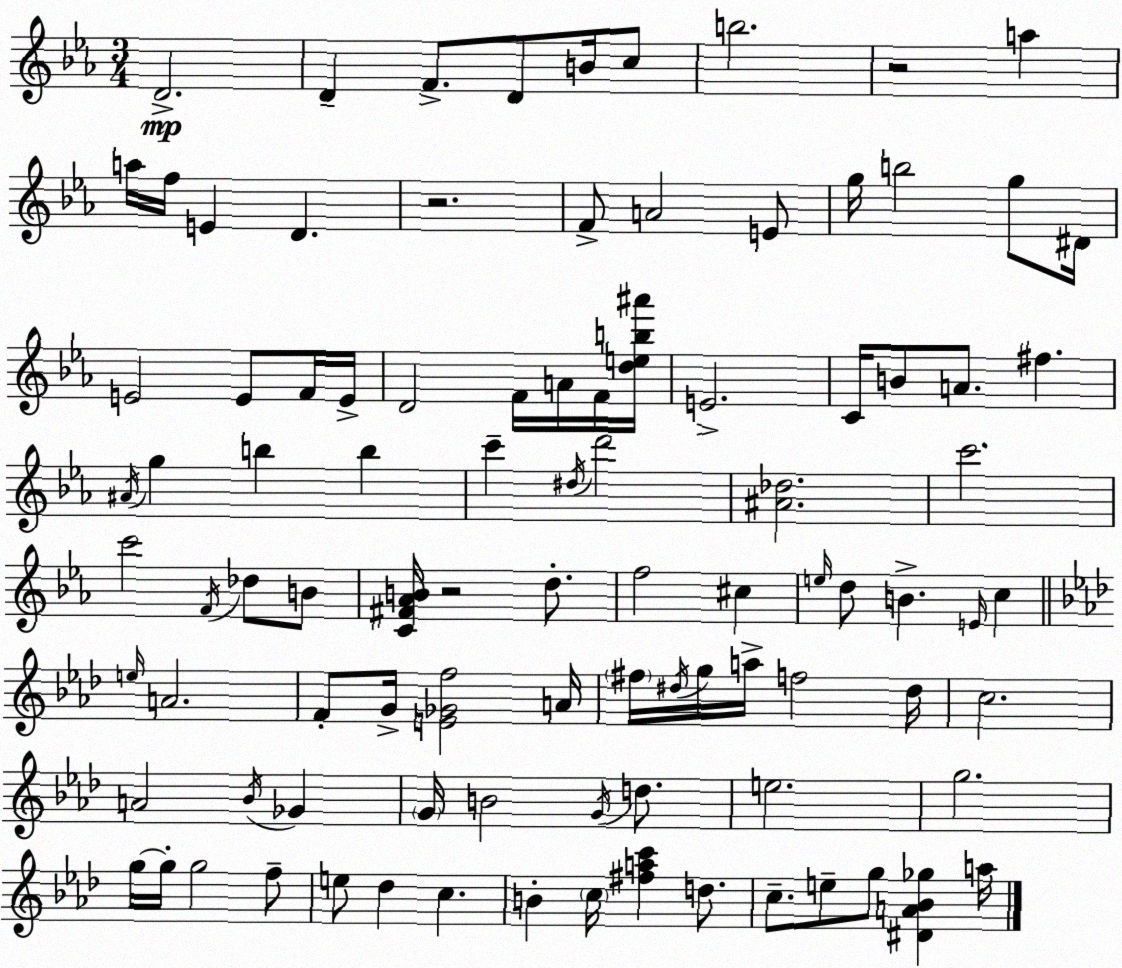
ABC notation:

X:1
T:
M:3/4
L:1/8
K:Eb
!mp!!accent!D6 | !tenuto!D2 !accent!F3/2 D =B/2 c | =b6 | z4 =a2 |
=a/2 f/2 =E2 D3 | z6 | !accent!F =A4 =E | g/2 =b4 g ^D/2 |
=E4 =E F/2 !accent!=E/2 | D4 F/2 =A/2 F/2 [d=e=b^a']/2 | !accent!=E6 | C/2 =B =A3/2 ^f3 |
{/^A/2} g2 =b2 =b2 | !tenuto!c'2 {/^d/2} =d'4 | [^A_d]6 | c'6 |
c'4 {/F/2} _d =B | [C^FA=B]/2 z4 .d3/2 | f4 ^c2 | {=e/2} d !accent!=B3 {=E/2} c2 ||
K:Ab
{=e/2} =A6 | .F !accent!G/2 [=E_Gf]4 =A/2 | ^f/2 {/^d/2} g/2 !accent!=a/2 =f4 ^d/2 | c6 |
=A4 {/B/2} _G2 | G/2 =B4 {/G/2} =d3/2 | =e6 | g6 |
g/2- .g/2 g4 !tenuto!f | =e d2 c3 | .=B2 c/2 [^f=ac']2 =d3/2 | !tenuto!c3/2 !tenuto!=e g [^D=AB_g]2 =a/2 |]